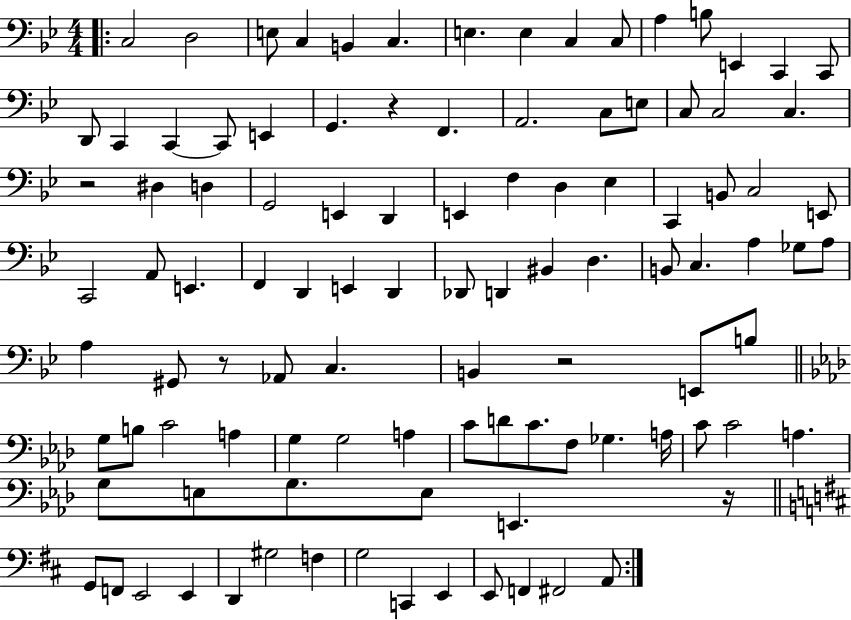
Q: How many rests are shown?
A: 5